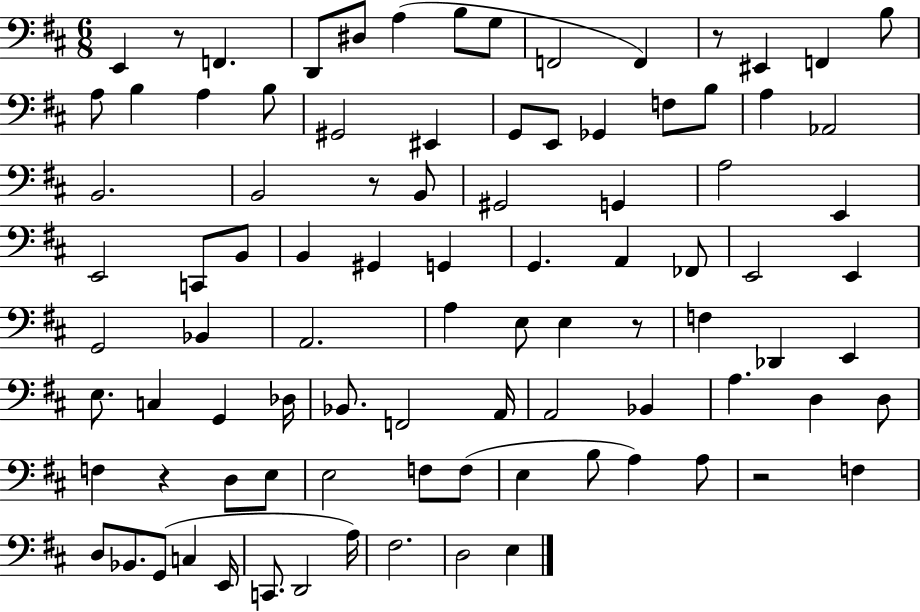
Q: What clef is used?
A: bass